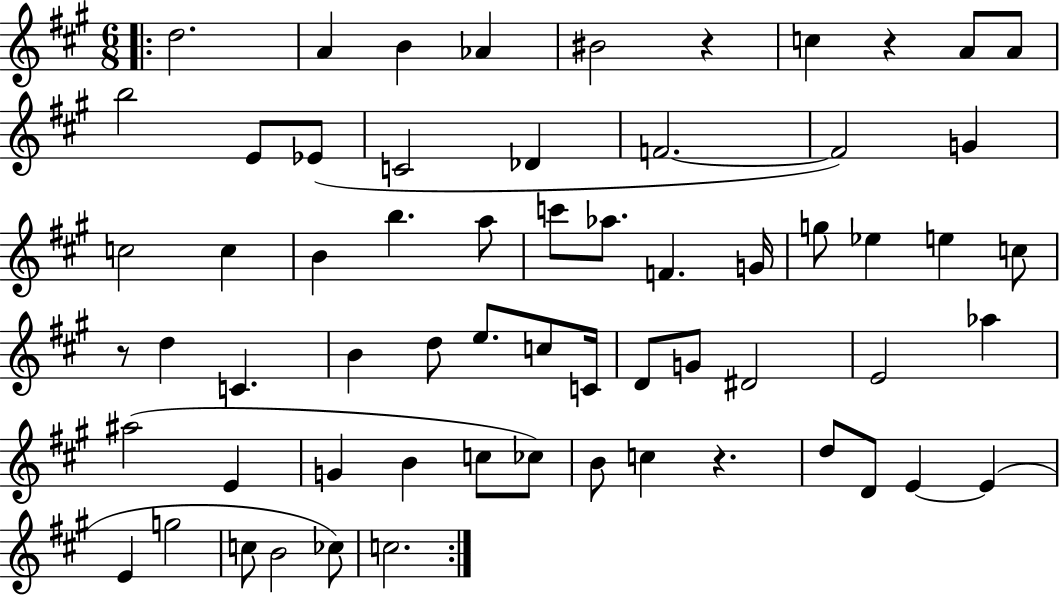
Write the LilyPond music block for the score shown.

{
  \clef treble
  \numericTimeSignature
  \time 6/8
  \key a \major
  \repeat volta 2 { \bar ".|:" d''2. | a'4 b'4 aes'4 | bis'2 r4 | c''4 r4 a'8 a'8 | \break b''2 e'8 ees'8( | c'2 des'4 | f'2.~ | f'2) g'4 | \break c''2 c''4 | b'4 b''4. a''8 | c'''8 aes''8. f'4. g'16 | g''8 ees''4 e''4 c''8 | \break r8 d''4 c'4. | b'4 d''8 e''8. c''8 c'16 | d'8 g'8 dis'2 | e'2 aes''4 | \break ais''2( e'4 | g'4 b'4 c''8 ces''8) | b'8 c''4 r4. | d''8 d'8 e'4~ e'4( | \break e'4 g''2 | c''8 b'2 ces''8) | c''2. | }
}